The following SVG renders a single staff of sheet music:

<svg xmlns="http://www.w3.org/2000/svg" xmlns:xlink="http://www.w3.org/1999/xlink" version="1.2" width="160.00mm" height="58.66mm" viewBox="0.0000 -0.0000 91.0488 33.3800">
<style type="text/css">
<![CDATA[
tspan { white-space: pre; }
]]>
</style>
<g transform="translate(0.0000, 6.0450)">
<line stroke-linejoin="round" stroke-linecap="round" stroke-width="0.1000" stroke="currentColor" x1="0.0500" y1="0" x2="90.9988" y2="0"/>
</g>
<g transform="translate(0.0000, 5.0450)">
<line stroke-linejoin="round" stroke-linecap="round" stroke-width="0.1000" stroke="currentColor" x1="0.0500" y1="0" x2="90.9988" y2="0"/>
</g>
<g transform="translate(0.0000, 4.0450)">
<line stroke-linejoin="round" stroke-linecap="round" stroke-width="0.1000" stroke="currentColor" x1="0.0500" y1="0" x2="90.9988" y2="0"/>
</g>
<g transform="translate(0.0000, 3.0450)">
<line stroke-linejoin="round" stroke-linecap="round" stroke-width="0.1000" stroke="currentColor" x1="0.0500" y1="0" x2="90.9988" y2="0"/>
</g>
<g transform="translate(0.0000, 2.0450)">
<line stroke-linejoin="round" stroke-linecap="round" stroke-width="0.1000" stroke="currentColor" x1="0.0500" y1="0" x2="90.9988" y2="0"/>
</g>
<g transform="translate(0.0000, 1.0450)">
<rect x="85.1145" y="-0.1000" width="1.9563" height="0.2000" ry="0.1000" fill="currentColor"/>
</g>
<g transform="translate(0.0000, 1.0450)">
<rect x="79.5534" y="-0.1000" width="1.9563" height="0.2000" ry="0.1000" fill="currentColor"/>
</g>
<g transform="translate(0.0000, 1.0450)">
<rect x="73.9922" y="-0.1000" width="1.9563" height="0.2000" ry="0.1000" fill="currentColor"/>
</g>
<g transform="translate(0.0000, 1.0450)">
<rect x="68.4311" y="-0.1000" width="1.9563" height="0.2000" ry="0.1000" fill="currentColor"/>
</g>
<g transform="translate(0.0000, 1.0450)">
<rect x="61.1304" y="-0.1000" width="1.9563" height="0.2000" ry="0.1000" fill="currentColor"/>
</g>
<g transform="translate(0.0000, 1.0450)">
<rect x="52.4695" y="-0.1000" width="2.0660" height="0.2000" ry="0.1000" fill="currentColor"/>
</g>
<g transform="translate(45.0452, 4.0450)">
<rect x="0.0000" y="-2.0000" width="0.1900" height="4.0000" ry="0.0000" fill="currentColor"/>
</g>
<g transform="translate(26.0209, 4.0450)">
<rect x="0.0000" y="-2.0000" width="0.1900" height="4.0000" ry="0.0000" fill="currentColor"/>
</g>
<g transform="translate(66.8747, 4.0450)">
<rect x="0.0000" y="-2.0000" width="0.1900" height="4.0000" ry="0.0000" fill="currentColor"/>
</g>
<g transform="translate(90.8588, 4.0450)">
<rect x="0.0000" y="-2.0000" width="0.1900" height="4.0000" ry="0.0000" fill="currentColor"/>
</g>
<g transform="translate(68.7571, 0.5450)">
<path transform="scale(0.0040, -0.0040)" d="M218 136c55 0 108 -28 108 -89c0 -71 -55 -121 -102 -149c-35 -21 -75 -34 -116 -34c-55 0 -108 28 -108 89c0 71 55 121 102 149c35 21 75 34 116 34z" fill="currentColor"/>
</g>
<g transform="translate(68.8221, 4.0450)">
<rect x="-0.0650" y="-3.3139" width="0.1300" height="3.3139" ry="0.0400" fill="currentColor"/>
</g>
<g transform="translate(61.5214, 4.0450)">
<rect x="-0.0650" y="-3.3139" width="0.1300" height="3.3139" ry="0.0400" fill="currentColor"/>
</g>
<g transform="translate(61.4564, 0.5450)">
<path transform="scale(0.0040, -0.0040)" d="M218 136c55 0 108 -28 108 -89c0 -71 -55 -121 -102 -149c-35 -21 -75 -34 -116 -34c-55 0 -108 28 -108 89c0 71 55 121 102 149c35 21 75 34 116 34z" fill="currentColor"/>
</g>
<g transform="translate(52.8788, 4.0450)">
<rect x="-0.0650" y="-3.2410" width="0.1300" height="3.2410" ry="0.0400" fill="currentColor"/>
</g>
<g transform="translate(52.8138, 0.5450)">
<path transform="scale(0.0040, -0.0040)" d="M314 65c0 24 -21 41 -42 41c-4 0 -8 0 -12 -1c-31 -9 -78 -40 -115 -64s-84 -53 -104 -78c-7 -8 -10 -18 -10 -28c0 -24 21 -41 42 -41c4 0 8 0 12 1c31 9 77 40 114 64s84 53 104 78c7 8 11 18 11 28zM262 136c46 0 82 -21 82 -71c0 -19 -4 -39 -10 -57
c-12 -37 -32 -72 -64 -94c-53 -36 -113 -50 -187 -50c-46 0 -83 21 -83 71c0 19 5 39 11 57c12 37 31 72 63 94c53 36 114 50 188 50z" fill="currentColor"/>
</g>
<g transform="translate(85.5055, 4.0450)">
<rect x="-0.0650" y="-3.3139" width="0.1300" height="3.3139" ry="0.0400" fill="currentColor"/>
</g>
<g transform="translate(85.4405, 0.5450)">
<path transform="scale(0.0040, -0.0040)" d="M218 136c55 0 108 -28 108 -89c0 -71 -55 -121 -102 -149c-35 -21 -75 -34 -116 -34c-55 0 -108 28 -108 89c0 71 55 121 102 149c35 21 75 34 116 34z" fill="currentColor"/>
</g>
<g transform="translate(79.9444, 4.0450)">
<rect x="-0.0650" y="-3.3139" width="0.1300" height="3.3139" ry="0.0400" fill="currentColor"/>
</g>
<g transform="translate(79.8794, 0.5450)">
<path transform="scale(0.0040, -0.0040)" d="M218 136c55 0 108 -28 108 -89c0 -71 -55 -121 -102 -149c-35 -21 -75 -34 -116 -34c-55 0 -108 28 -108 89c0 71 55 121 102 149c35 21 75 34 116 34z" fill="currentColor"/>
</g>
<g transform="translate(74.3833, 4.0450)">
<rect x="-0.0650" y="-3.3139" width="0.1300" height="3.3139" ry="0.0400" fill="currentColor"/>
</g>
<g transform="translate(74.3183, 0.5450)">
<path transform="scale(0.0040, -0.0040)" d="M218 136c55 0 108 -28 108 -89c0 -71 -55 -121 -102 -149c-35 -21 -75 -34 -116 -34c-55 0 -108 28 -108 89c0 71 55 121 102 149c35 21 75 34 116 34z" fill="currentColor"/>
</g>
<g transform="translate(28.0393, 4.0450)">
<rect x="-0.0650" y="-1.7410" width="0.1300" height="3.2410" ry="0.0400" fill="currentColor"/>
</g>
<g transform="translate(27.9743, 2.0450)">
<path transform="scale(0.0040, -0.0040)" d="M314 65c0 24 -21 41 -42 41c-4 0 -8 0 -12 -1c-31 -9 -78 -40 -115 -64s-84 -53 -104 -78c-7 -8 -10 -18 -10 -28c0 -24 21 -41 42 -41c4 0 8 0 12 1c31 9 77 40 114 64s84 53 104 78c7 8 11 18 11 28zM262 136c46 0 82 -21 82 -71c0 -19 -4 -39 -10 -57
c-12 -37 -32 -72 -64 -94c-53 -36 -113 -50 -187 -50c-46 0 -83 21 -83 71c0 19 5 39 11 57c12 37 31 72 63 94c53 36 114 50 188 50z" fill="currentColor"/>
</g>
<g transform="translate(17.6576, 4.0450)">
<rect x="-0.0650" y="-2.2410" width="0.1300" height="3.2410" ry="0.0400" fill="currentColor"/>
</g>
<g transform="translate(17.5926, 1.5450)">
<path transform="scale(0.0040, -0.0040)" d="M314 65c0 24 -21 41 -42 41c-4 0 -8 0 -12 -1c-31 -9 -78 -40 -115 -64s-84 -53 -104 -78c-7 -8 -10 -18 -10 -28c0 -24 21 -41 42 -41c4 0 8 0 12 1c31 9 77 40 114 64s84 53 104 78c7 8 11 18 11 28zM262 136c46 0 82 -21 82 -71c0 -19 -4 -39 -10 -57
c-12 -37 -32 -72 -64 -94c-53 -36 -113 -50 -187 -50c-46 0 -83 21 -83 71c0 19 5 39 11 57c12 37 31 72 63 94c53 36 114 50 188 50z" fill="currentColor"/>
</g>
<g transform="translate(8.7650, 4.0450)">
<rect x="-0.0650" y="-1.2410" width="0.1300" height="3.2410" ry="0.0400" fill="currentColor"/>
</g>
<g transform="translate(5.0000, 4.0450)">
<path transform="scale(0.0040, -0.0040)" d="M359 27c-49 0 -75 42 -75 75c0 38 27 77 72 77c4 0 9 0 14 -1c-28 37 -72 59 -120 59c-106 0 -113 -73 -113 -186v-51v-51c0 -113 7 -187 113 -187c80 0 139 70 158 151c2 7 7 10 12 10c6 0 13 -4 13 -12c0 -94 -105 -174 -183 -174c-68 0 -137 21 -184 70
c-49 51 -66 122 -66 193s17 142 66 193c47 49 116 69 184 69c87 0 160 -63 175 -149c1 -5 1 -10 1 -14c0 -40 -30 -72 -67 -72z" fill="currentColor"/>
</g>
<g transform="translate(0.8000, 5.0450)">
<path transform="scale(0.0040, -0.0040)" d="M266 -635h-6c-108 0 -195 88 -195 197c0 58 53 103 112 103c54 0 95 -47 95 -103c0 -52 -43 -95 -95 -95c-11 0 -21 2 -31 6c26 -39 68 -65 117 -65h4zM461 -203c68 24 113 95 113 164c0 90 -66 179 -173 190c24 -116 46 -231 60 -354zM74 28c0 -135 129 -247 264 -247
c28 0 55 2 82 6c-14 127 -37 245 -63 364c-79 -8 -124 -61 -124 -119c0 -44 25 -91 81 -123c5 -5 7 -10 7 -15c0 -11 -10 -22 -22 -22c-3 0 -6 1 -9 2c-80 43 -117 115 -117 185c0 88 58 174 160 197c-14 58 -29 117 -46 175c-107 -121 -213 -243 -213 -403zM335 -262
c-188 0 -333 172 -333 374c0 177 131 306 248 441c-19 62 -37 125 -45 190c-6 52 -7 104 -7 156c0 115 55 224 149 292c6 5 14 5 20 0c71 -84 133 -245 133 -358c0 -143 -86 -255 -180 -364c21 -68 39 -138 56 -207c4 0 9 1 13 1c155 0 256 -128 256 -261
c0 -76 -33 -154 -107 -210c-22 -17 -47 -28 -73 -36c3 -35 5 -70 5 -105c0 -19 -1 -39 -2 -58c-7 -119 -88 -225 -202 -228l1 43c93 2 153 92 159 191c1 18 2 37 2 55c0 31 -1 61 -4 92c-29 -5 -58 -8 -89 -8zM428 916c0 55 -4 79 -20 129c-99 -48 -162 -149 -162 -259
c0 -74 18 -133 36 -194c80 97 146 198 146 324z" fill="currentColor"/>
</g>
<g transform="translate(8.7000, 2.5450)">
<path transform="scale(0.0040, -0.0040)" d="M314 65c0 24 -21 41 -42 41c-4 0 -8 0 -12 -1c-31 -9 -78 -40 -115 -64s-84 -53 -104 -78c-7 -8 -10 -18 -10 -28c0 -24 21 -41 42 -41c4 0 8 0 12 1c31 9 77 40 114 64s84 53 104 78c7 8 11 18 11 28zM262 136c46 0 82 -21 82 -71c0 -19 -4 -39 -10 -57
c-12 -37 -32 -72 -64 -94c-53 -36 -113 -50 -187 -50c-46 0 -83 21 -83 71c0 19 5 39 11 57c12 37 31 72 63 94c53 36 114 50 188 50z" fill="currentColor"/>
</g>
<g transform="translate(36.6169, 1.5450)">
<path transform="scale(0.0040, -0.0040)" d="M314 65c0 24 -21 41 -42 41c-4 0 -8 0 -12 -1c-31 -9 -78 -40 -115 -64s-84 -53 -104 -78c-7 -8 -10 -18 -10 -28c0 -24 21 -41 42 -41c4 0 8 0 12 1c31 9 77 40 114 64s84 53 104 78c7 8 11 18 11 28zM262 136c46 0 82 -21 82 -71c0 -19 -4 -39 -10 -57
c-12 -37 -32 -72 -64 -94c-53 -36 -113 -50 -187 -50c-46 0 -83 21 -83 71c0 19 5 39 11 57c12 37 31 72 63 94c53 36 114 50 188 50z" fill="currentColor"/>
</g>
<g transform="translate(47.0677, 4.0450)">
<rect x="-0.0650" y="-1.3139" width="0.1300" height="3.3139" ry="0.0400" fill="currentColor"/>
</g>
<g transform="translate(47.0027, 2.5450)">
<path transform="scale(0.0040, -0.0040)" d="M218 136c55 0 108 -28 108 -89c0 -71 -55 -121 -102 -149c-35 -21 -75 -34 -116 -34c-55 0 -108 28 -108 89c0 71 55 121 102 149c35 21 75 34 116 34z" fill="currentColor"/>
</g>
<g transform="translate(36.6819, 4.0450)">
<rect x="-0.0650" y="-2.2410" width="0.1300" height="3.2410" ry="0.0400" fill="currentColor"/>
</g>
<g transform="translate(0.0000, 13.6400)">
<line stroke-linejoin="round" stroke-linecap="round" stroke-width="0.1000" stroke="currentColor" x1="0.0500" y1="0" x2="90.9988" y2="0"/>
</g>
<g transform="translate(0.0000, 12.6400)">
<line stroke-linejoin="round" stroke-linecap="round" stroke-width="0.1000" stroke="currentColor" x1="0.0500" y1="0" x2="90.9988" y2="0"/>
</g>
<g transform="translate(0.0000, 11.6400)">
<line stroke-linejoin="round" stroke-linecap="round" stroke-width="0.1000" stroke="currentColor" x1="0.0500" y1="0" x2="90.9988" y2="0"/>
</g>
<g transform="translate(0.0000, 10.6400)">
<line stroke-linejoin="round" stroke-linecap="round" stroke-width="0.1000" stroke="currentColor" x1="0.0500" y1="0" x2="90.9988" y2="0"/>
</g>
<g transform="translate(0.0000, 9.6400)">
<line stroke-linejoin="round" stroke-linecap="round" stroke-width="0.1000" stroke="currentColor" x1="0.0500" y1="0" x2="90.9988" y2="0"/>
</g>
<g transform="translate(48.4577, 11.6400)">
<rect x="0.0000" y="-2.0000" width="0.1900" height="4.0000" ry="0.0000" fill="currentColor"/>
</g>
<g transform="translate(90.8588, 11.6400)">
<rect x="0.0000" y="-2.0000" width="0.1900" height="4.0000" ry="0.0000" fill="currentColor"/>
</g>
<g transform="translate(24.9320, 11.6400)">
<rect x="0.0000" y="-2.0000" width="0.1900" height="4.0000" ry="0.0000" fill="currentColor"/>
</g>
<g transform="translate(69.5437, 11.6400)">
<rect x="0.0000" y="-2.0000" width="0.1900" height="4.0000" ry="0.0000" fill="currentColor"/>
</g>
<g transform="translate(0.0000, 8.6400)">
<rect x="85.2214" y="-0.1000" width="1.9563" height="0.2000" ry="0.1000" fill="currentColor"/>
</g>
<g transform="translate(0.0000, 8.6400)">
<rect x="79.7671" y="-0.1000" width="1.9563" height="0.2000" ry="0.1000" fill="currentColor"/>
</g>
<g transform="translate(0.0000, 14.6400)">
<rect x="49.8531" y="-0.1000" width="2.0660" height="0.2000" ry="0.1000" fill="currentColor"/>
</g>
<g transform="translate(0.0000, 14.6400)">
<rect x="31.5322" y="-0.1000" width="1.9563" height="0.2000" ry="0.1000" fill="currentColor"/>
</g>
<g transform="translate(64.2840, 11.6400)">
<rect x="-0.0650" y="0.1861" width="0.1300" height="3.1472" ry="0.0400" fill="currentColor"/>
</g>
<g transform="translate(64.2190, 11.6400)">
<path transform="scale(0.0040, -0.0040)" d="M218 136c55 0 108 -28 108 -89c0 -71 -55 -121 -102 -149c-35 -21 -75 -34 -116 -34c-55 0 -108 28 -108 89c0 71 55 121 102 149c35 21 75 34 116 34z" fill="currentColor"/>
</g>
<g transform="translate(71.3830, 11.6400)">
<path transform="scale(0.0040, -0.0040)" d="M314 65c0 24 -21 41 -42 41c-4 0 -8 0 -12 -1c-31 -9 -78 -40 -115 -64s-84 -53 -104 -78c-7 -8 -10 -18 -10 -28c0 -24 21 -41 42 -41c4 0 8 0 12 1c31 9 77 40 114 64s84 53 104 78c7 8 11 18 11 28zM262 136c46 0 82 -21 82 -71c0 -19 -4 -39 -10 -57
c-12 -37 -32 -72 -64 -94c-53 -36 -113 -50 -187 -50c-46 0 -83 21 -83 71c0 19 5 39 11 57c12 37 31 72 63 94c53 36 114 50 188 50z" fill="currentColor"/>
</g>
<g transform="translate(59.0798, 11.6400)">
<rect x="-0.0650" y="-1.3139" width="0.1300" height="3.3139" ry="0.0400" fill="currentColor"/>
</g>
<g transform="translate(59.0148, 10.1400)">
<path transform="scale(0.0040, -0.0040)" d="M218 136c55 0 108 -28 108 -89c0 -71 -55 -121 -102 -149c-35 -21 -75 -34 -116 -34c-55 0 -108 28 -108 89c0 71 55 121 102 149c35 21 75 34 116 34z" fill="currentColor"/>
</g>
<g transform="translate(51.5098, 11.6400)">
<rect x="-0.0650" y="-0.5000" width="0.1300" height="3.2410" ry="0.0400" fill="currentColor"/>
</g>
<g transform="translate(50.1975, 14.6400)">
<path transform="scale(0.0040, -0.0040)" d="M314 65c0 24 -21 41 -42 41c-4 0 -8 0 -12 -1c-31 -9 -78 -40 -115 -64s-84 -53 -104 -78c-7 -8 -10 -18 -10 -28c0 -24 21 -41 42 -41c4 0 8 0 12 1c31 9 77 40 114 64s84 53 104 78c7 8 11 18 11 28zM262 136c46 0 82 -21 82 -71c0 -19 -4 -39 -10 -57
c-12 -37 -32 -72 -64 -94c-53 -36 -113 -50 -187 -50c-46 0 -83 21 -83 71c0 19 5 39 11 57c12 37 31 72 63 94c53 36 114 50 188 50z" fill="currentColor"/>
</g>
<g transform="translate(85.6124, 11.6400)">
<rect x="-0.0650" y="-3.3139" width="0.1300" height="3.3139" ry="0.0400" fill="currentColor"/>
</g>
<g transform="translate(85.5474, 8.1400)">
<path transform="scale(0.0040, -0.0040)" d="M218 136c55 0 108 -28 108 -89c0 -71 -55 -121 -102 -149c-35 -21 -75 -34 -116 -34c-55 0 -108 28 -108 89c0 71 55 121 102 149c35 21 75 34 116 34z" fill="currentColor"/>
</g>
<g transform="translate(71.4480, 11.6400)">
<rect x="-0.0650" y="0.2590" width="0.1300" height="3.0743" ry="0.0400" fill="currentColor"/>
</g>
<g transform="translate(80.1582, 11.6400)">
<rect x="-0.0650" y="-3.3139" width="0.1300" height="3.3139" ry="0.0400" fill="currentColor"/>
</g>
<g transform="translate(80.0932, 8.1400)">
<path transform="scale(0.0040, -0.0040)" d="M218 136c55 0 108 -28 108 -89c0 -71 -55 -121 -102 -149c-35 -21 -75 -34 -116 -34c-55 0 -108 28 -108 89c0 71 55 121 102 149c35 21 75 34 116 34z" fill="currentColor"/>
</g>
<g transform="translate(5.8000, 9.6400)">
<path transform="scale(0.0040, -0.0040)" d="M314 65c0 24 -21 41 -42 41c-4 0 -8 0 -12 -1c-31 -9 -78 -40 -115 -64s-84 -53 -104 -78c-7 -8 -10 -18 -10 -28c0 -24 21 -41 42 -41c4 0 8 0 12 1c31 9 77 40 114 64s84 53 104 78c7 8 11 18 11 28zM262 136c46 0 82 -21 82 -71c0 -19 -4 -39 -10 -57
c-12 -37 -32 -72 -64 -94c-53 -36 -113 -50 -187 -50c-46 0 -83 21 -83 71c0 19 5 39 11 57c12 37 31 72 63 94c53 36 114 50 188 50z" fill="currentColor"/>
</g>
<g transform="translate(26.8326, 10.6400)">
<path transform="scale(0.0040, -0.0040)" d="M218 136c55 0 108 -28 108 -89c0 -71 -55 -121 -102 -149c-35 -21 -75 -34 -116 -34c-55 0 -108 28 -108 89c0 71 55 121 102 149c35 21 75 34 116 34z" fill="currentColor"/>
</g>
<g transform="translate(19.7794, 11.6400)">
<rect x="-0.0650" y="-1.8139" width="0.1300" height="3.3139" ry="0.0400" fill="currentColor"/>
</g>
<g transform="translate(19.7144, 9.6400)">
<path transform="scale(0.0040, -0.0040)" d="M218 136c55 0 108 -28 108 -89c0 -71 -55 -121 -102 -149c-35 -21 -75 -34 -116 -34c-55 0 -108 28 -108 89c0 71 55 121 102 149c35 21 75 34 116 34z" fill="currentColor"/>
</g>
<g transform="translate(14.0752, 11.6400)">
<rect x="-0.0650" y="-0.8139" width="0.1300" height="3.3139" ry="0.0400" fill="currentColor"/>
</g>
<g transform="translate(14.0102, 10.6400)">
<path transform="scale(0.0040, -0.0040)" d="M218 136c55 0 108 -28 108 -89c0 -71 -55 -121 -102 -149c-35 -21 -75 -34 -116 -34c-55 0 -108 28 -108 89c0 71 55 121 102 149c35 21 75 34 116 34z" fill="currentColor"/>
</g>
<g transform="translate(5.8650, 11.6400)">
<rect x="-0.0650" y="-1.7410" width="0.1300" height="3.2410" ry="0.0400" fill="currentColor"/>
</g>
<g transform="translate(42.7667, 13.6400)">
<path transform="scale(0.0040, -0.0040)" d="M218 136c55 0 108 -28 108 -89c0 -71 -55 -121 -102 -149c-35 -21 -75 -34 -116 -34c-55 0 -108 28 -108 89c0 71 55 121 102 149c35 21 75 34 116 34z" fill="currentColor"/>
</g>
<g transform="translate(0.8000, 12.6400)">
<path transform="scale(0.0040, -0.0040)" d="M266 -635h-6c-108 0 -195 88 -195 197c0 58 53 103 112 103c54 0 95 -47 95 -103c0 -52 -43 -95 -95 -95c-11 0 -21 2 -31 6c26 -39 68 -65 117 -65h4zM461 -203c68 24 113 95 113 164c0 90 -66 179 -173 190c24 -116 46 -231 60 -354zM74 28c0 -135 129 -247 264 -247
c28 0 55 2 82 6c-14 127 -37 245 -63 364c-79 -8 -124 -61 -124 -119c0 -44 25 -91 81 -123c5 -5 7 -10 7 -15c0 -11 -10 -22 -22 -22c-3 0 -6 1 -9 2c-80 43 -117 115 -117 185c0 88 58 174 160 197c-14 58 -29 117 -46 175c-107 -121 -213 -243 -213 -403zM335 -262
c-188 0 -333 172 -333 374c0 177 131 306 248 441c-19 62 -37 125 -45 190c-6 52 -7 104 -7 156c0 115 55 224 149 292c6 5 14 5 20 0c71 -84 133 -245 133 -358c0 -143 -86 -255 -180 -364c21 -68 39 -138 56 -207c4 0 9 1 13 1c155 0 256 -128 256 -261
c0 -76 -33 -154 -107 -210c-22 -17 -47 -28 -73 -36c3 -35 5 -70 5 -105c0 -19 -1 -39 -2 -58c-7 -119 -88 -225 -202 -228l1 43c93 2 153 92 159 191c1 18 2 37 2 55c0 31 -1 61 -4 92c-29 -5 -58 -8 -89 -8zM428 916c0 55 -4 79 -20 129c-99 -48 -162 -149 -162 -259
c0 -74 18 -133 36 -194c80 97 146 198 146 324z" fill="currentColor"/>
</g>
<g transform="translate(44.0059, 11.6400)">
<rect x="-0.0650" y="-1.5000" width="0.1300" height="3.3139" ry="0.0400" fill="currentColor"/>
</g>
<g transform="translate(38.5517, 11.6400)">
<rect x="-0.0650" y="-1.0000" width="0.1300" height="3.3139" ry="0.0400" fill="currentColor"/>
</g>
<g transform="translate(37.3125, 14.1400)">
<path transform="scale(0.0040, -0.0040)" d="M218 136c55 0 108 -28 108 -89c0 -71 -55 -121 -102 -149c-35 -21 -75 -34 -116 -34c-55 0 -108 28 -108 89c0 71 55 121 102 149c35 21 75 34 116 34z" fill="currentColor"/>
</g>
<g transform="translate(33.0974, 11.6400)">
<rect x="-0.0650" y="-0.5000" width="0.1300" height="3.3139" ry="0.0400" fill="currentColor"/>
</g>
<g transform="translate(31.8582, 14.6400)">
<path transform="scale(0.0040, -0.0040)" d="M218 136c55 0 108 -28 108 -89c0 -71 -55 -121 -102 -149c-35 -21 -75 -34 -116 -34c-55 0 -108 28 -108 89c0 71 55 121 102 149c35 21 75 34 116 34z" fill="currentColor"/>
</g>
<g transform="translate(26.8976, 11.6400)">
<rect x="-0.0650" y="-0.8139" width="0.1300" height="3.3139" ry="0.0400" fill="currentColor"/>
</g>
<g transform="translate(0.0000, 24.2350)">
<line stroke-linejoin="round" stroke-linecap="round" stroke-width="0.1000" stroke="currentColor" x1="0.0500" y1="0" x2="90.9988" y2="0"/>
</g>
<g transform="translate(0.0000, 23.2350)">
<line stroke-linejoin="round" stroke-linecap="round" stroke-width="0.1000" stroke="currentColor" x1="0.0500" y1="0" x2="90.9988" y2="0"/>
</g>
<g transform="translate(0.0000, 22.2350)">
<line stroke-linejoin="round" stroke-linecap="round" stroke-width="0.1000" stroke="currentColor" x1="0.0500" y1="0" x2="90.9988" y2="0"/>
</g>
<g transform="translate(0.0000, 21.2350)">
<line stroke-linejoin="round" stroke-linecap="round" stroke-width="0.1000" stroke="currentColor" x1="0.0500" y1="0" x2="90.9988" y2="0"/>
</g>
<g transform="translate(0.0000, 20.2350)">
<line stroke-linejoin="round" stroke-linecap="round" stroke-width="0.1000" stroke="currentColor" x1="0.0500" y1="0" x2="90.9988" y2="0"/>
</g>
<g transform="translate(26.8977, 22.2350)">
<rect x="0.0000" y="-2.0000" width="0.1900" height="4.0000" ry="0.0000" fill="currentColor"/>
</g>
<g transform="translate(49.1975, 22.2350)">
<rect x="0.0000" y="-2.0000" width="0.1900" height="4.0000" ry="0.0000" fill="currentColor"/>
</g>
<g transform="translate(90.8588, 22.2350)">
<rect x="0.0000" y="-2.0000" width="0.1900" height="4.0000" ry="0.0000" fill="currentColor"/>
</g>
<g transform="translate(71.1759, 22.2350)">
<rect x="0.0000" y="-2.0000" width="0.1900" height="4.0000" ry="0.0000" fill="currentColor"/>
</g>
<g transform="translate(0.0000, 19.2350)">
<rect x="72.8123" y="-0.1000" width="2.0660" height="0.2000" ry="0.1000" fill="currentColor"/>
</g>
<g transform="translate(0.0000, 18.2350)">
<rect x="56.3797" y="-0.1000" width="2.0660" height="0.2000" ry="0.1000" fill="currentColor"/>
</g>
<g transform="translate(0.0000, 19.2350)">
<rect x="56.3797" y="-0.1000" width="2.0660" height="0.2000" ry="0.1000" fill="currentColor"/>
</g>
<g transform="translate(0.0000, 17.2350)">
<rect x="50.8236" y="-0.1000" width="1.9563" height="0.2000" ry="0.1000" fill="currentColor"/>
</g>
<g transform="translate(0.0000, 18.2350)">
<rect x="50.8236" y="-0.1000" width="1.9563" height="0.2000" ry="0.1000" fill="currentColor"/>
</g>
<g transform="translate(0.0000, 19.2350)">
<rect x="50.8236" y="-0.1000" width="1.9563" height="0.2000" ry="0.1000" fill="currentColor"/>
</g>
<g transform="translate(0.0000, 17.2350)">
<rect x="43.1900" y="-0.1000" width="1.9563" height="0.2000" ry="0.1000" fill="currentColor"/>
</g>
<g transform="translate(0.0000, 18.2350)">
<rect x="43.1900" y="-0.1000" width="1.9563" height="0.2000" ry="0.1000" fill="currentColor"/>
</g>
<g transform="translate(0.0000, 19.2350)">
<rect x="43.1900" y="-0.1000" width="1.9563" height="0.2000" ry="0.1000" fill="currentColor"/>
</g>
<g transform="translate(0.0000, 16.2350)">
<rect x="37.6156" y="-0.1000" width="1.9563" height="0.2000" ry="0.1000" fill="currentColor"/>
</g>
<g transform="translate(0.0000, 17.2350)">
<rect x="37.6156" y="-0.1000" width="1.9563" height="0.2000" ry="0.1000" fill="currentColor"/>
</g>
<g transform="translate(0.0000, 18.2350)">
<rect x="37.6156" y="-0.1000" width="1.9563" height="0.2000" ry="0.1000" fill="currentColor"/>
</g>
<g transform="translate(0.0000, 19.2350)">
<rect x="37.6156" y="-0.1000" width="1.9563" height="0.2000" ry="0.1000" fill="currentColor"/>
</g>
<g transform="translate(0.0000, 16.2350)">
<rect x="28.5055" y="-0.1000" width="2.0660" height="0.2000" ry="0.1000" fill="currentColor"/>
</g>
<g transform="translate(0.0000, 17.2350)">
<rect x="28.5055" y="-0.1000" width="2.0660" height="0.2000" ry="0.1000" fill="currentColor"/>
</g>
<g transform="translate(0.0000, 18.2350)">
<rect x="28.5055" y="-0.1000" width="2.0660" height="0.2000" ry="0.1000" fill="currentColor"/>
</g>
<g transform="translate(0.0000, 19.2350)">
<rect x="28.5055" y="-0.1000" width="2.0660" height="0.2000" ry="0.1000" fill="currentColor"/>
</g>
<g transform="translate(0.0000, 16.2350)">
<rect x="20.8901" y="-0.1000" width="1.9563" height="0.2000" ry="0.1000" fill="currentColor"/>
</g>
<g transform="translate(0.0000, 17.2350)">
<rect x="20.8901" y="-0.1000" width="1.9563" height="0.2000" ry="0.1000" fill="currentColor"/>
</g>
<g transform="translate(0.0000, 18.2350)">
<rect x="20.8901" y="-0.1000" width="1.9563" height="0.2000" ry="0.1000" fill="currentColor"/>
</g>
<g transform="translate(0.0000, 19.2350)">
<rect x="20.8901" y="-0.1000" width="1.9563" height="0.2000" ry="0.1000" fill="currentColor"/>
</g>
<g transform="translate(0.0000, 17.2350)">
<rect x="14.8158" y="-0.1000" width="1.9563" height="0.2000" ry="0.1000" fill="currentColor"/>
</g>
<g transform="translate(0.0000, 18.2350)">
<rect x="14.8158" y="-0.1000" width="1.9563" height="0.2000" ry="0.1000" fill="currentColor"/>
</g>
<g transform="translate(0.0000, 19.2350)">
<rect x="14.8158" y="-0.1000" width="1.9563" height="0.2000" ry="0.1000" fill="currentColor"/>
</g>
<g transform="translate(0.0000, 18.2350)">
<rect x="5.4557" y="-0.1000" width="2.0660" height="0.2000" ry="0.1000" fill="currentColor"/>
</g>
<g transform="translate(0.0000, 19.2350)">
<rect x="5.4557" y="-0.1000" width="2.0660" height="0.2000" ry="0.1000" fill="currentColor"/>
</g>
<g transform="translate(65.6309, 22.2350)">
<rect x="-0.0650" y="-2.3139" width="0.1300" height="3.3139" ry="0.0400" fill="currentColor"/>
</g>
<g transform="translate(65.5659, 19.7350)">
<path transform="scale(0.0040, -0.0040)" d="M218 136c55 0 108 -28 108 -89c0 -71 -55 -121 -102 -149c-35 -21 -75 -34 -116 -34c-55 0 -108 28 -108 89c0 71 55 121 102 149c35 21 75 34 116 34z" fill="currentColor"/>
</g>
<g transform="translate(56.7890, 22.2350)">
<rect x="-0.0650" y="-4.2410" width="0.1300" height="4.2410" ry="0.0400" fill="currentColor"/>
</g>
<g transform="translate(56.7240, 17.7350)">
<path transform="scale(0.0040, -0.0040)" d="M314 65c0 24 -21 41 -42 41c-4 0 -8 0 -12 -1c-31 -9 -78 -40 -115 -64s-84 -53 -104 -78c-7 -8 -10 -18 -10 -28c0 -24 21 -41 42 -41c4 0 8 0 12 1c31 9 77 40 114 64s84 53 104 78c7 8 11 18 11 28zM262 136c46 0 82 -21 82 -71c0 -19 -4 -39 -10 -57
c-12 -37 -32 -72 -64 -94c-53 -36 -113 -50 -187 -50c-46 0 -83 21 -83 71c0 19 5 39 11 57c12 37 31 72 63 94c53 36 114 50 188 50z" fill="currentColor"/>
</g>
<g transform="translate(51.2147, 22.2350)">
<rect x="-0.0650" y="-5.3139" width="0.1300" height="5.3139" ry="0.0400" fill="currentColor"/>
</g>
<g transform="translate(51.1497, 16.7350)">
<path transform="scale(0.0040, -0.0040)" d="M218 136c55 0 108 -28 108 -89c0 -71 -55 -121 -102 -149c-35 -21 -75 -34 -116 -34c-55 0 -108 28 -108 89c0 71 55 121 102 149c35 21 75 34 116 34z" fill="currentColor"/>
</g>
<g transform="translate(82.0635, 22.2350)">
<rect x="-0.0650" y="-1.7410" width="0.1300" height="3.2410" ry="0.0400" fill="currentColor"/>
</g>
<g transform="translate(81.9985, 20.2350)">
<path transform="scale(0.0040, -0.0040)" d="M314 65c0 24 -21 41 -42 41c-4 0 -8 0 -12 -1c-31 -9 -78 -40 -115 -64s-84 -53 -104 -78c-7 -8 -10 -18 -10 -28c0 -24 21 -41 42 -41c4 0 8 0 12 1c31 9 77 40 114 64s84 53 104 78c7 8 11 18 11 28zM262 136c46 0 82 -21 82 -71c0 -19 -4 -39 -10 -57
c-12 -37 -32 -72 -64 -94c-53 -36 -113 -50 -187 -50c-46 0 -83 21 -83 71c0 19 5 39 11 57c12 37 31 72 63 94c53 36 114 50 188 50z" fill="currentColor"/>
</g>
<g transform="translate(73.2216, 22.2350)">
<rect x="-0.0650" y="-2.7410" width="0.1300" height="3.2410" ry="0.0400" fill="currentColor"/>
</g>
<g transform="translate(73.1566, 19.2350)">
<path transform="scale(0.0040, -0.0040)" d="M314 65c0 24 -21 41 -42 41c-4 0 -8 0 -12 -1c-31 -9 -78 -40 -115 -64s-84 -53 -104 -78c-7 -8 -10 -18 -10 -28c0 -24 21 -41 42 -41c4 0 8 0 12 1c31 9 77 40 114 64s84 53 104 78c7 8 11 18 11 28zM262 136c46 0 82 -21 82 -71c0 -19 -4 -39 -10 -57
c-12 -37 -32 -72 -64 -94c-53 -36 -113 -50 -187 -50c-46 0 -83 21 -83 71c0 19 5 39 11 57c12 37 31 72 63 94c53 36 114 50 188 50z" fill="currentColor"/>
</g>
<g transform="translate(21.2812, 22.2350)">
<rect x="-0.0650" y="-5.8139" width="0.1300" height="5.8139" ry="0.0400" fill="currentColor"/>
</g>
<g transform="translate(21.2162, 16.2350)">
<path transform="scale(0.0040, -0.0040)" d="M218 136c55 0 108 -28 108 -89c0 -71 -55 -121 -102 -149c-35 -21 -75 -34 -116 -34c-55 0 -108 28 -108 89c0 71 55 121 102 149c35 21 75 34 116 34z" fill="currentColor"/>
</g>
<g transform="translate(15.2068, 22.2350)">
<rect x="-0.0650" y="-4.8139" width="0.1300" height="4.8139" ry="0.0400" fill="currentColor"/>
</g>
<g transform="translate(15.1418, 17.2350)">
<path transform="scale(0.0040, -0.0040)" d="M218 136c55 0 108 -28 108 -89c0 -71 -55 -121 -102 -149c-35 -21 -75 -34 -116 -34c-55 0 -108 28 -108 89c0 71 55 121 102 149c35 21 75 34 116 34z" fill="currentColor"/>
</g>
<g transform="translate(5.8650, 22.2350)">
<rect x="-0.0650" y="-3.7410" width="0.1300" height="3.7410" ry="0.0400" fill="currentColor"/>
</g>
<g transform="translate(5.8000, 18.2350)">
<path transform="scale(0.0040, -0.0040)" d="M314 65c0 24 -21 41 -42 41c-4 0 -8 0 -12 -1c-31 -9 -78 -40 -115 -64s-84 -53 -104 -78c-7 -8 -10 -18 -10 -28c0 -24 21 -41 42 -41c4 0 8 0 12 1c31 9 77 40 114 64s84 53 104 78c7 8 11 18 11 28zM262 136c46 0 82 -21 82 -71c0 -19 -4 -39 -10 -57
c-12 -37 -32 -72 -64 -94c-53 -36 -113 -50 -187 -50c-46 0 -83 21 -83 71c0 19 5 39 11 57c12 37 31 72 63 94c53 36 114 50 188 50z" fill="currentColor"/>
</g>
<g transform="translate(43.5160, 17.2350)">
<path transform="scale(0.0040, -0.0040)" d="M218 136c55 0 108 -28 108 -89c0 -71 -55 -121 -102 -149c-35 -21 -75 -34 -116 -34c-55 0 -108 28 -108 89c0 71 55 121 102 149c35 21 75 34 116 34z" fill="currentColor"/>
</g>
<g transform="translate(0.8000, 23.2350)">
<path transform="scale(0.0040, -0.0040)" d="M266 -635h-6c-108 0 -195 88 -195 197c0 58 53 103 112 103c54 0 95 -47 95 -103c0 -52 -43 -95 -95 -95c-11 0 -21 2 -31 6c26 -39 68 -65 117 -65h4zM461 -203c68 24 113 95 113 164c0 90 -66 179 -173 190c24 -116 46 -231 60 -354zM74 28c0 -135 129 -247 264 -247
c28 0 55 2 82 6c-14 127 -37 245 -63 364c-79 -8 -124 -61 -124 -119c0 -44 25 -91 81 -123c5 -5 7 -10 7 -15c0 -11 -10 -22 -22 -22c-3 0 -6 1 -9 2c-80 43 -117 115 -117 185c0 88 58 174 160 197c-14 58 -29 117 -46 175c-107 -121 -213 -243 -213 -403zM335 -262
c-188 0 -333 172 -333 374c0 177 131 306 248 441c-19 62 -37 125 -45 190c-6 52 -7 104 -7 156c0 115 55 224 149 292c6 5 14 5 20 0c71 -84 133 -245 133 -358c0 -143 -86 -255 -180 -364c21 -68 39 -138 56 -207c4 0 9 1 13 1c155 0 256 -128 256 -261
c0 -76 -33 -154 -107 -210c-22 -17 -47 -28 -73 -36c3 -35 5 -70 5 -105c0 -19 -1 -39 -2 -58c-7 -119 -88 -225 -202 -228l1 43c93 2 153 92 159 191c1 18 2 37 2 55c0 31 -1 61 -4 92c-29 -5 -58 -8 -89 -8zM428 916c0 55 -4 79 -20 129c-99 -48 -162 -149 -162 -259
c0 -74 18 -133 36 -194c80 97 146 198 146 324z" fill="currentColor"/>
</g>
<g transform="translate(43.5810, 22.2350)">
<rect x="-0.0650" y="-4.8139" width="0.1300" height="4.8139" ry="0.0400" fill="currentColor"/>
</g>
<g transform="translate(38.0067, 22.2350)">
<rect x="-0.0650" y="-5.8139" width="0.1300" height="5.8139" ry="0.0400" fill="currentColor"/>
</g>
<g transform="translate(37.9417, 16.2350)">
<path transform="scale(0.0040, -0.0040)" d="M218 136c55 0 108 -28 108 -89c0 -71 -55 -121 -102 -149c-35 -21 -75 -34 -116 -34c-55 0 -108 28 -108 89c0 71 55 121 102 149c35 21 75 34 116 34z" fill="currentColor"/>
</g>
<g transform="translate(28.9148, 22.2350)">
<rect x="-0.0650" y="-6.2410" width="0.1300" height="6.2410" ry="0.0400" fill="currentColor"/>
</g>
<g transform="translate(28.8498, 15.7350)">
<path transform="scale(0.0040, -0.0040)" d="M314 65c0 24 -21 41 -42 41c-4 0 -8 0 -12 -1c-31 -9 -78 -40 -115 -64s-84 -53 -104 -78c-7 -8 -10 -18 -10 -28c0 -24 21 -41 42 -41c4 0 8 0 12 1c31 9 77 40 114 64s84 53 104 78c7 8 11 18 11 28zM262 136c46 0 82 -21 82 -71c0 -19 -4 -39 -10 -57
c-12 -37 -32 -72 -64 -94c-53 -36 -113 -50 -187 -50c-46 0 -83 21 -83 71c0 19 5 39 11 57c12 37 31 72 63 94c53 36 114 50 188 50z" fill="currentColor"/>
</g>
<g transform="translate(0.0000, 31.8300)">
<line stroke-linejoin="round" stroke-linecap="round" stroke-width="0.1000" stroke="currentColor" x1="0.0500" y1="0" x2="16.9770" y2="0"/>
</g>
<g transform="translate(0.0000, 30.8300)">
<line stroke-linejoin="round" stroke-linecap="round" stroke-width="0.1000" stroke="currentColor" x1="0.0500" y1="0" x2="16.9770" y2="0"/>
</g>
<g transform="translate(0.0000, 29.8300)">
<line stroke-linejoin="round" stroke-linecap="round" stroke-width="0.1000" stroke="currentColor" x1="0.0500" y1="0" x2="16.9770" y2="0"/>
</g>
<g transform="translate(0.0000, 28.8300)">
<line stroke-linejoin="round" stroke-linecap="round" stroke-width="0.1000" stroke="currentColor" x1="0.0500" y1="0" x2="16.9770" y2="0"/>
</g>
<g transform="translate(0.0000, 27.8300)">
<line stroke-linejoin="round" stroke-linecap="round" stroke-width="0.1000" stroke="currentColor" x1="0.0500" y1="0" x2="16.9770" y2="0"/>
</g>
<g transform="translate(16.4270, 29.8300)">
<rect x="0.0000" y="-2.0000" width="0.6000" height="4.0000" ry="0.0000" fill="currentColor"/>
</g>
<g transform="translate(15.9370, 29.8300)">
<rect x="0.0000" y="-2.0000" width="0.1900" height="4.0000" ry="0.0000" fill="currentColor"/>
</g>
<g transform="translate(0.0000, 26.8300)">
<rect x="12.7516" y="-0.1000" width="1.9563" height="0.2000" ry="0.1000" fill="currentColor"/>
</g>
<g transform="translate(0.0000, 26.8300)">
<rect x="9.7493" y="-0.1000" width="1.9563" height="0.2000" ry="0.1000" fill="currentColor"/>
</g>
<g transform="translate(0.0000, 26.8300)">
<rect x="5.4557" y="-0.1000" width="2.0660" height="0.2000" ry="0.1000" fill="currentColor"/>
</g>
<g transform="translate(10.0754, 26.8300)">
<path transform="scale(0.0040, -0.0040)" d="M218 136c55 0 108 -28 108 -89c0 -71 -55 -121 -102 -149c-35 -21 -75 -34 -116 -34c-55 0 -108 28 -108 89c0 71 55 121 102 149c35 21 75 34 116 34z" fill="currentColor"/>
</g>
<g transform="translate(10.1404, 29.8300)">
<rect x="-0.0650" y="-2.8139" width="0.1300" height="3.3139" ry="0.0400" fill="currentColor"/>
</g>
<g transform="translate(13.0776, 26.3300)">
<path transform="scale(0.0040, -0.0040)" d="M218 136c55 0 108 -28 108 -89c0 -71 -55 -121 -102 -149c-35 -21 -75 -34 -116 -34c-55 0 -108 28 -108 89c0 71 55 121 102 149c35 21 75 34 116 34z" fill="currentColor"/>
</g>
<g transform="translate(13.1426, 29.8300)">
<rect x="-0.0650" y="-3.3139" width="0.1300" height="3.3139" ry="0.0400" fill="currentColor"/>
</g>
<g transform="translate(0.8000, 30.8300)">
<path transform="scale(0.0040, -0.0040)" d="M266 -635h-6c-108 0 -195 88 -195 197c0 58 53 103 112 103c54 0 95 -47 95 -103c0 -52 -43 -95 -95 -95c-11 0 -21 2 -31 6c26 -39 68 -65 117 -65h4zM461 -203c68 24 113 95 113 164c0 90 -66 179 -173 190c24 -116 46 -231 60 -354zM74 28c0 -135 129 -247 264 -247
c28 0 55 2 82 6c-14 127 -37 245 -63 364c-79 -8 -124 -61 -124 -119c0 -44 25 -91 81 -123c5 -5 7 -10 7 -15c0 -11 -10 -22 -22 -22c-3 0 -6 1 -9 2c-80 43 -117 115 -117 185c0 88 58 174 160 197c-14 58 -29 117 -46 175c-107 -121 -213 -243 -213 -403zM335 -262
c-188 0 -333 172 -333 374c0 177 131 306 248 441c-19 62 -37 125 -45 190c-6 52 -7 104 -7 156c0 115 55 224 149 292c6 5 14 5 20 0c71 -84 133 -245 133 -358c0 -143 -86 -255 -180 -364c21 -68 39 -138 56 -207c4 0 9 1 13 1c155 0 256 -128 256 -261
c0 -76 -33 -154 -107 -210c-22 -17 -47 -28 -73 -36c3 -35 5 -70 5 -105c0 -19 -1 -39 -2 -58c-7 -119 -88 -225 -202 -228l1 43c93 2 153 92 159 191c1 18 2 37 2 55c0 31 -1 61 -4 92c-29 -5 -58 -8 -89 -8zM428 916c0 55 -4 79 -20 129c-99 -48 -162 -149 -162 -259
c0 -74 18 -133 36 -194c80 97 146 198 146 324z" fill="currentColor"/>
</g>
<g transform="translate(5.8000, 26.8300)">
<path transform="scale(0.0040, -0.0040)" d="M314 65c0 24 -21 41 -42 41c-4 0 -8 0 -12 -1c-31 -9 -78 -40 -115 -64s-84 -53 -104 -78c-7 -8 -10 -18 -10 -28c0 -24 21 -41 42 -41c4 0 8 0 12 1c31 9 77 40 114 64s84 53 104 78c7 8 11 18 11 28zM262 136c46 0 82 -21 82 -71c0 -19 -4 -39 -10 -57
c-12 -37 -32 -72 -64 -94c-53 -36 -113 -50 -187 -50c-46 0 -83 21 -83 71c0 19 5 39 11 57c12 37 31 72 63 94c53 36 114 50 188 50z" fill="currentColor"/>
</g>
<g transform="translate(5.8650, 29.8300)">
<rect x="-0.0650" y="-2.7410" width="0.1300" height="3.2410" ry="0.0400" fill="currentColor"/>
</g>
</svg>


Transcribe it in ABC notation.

X:1
T:
M:C
L:1/8
K:C
e4 g4 | f4 g4 | e2 b4 b2 | b2 b2 b2 b2 |
f4 d2 f2 | d2 C2 D2 E2 | C4 e2 B2 | B4 b2 b2 |
c'4 e'2 g'2 | a'4 g'2 e'2 | f'2 d'4 g2 | a4 f4 |
a4 a2 b2 |]